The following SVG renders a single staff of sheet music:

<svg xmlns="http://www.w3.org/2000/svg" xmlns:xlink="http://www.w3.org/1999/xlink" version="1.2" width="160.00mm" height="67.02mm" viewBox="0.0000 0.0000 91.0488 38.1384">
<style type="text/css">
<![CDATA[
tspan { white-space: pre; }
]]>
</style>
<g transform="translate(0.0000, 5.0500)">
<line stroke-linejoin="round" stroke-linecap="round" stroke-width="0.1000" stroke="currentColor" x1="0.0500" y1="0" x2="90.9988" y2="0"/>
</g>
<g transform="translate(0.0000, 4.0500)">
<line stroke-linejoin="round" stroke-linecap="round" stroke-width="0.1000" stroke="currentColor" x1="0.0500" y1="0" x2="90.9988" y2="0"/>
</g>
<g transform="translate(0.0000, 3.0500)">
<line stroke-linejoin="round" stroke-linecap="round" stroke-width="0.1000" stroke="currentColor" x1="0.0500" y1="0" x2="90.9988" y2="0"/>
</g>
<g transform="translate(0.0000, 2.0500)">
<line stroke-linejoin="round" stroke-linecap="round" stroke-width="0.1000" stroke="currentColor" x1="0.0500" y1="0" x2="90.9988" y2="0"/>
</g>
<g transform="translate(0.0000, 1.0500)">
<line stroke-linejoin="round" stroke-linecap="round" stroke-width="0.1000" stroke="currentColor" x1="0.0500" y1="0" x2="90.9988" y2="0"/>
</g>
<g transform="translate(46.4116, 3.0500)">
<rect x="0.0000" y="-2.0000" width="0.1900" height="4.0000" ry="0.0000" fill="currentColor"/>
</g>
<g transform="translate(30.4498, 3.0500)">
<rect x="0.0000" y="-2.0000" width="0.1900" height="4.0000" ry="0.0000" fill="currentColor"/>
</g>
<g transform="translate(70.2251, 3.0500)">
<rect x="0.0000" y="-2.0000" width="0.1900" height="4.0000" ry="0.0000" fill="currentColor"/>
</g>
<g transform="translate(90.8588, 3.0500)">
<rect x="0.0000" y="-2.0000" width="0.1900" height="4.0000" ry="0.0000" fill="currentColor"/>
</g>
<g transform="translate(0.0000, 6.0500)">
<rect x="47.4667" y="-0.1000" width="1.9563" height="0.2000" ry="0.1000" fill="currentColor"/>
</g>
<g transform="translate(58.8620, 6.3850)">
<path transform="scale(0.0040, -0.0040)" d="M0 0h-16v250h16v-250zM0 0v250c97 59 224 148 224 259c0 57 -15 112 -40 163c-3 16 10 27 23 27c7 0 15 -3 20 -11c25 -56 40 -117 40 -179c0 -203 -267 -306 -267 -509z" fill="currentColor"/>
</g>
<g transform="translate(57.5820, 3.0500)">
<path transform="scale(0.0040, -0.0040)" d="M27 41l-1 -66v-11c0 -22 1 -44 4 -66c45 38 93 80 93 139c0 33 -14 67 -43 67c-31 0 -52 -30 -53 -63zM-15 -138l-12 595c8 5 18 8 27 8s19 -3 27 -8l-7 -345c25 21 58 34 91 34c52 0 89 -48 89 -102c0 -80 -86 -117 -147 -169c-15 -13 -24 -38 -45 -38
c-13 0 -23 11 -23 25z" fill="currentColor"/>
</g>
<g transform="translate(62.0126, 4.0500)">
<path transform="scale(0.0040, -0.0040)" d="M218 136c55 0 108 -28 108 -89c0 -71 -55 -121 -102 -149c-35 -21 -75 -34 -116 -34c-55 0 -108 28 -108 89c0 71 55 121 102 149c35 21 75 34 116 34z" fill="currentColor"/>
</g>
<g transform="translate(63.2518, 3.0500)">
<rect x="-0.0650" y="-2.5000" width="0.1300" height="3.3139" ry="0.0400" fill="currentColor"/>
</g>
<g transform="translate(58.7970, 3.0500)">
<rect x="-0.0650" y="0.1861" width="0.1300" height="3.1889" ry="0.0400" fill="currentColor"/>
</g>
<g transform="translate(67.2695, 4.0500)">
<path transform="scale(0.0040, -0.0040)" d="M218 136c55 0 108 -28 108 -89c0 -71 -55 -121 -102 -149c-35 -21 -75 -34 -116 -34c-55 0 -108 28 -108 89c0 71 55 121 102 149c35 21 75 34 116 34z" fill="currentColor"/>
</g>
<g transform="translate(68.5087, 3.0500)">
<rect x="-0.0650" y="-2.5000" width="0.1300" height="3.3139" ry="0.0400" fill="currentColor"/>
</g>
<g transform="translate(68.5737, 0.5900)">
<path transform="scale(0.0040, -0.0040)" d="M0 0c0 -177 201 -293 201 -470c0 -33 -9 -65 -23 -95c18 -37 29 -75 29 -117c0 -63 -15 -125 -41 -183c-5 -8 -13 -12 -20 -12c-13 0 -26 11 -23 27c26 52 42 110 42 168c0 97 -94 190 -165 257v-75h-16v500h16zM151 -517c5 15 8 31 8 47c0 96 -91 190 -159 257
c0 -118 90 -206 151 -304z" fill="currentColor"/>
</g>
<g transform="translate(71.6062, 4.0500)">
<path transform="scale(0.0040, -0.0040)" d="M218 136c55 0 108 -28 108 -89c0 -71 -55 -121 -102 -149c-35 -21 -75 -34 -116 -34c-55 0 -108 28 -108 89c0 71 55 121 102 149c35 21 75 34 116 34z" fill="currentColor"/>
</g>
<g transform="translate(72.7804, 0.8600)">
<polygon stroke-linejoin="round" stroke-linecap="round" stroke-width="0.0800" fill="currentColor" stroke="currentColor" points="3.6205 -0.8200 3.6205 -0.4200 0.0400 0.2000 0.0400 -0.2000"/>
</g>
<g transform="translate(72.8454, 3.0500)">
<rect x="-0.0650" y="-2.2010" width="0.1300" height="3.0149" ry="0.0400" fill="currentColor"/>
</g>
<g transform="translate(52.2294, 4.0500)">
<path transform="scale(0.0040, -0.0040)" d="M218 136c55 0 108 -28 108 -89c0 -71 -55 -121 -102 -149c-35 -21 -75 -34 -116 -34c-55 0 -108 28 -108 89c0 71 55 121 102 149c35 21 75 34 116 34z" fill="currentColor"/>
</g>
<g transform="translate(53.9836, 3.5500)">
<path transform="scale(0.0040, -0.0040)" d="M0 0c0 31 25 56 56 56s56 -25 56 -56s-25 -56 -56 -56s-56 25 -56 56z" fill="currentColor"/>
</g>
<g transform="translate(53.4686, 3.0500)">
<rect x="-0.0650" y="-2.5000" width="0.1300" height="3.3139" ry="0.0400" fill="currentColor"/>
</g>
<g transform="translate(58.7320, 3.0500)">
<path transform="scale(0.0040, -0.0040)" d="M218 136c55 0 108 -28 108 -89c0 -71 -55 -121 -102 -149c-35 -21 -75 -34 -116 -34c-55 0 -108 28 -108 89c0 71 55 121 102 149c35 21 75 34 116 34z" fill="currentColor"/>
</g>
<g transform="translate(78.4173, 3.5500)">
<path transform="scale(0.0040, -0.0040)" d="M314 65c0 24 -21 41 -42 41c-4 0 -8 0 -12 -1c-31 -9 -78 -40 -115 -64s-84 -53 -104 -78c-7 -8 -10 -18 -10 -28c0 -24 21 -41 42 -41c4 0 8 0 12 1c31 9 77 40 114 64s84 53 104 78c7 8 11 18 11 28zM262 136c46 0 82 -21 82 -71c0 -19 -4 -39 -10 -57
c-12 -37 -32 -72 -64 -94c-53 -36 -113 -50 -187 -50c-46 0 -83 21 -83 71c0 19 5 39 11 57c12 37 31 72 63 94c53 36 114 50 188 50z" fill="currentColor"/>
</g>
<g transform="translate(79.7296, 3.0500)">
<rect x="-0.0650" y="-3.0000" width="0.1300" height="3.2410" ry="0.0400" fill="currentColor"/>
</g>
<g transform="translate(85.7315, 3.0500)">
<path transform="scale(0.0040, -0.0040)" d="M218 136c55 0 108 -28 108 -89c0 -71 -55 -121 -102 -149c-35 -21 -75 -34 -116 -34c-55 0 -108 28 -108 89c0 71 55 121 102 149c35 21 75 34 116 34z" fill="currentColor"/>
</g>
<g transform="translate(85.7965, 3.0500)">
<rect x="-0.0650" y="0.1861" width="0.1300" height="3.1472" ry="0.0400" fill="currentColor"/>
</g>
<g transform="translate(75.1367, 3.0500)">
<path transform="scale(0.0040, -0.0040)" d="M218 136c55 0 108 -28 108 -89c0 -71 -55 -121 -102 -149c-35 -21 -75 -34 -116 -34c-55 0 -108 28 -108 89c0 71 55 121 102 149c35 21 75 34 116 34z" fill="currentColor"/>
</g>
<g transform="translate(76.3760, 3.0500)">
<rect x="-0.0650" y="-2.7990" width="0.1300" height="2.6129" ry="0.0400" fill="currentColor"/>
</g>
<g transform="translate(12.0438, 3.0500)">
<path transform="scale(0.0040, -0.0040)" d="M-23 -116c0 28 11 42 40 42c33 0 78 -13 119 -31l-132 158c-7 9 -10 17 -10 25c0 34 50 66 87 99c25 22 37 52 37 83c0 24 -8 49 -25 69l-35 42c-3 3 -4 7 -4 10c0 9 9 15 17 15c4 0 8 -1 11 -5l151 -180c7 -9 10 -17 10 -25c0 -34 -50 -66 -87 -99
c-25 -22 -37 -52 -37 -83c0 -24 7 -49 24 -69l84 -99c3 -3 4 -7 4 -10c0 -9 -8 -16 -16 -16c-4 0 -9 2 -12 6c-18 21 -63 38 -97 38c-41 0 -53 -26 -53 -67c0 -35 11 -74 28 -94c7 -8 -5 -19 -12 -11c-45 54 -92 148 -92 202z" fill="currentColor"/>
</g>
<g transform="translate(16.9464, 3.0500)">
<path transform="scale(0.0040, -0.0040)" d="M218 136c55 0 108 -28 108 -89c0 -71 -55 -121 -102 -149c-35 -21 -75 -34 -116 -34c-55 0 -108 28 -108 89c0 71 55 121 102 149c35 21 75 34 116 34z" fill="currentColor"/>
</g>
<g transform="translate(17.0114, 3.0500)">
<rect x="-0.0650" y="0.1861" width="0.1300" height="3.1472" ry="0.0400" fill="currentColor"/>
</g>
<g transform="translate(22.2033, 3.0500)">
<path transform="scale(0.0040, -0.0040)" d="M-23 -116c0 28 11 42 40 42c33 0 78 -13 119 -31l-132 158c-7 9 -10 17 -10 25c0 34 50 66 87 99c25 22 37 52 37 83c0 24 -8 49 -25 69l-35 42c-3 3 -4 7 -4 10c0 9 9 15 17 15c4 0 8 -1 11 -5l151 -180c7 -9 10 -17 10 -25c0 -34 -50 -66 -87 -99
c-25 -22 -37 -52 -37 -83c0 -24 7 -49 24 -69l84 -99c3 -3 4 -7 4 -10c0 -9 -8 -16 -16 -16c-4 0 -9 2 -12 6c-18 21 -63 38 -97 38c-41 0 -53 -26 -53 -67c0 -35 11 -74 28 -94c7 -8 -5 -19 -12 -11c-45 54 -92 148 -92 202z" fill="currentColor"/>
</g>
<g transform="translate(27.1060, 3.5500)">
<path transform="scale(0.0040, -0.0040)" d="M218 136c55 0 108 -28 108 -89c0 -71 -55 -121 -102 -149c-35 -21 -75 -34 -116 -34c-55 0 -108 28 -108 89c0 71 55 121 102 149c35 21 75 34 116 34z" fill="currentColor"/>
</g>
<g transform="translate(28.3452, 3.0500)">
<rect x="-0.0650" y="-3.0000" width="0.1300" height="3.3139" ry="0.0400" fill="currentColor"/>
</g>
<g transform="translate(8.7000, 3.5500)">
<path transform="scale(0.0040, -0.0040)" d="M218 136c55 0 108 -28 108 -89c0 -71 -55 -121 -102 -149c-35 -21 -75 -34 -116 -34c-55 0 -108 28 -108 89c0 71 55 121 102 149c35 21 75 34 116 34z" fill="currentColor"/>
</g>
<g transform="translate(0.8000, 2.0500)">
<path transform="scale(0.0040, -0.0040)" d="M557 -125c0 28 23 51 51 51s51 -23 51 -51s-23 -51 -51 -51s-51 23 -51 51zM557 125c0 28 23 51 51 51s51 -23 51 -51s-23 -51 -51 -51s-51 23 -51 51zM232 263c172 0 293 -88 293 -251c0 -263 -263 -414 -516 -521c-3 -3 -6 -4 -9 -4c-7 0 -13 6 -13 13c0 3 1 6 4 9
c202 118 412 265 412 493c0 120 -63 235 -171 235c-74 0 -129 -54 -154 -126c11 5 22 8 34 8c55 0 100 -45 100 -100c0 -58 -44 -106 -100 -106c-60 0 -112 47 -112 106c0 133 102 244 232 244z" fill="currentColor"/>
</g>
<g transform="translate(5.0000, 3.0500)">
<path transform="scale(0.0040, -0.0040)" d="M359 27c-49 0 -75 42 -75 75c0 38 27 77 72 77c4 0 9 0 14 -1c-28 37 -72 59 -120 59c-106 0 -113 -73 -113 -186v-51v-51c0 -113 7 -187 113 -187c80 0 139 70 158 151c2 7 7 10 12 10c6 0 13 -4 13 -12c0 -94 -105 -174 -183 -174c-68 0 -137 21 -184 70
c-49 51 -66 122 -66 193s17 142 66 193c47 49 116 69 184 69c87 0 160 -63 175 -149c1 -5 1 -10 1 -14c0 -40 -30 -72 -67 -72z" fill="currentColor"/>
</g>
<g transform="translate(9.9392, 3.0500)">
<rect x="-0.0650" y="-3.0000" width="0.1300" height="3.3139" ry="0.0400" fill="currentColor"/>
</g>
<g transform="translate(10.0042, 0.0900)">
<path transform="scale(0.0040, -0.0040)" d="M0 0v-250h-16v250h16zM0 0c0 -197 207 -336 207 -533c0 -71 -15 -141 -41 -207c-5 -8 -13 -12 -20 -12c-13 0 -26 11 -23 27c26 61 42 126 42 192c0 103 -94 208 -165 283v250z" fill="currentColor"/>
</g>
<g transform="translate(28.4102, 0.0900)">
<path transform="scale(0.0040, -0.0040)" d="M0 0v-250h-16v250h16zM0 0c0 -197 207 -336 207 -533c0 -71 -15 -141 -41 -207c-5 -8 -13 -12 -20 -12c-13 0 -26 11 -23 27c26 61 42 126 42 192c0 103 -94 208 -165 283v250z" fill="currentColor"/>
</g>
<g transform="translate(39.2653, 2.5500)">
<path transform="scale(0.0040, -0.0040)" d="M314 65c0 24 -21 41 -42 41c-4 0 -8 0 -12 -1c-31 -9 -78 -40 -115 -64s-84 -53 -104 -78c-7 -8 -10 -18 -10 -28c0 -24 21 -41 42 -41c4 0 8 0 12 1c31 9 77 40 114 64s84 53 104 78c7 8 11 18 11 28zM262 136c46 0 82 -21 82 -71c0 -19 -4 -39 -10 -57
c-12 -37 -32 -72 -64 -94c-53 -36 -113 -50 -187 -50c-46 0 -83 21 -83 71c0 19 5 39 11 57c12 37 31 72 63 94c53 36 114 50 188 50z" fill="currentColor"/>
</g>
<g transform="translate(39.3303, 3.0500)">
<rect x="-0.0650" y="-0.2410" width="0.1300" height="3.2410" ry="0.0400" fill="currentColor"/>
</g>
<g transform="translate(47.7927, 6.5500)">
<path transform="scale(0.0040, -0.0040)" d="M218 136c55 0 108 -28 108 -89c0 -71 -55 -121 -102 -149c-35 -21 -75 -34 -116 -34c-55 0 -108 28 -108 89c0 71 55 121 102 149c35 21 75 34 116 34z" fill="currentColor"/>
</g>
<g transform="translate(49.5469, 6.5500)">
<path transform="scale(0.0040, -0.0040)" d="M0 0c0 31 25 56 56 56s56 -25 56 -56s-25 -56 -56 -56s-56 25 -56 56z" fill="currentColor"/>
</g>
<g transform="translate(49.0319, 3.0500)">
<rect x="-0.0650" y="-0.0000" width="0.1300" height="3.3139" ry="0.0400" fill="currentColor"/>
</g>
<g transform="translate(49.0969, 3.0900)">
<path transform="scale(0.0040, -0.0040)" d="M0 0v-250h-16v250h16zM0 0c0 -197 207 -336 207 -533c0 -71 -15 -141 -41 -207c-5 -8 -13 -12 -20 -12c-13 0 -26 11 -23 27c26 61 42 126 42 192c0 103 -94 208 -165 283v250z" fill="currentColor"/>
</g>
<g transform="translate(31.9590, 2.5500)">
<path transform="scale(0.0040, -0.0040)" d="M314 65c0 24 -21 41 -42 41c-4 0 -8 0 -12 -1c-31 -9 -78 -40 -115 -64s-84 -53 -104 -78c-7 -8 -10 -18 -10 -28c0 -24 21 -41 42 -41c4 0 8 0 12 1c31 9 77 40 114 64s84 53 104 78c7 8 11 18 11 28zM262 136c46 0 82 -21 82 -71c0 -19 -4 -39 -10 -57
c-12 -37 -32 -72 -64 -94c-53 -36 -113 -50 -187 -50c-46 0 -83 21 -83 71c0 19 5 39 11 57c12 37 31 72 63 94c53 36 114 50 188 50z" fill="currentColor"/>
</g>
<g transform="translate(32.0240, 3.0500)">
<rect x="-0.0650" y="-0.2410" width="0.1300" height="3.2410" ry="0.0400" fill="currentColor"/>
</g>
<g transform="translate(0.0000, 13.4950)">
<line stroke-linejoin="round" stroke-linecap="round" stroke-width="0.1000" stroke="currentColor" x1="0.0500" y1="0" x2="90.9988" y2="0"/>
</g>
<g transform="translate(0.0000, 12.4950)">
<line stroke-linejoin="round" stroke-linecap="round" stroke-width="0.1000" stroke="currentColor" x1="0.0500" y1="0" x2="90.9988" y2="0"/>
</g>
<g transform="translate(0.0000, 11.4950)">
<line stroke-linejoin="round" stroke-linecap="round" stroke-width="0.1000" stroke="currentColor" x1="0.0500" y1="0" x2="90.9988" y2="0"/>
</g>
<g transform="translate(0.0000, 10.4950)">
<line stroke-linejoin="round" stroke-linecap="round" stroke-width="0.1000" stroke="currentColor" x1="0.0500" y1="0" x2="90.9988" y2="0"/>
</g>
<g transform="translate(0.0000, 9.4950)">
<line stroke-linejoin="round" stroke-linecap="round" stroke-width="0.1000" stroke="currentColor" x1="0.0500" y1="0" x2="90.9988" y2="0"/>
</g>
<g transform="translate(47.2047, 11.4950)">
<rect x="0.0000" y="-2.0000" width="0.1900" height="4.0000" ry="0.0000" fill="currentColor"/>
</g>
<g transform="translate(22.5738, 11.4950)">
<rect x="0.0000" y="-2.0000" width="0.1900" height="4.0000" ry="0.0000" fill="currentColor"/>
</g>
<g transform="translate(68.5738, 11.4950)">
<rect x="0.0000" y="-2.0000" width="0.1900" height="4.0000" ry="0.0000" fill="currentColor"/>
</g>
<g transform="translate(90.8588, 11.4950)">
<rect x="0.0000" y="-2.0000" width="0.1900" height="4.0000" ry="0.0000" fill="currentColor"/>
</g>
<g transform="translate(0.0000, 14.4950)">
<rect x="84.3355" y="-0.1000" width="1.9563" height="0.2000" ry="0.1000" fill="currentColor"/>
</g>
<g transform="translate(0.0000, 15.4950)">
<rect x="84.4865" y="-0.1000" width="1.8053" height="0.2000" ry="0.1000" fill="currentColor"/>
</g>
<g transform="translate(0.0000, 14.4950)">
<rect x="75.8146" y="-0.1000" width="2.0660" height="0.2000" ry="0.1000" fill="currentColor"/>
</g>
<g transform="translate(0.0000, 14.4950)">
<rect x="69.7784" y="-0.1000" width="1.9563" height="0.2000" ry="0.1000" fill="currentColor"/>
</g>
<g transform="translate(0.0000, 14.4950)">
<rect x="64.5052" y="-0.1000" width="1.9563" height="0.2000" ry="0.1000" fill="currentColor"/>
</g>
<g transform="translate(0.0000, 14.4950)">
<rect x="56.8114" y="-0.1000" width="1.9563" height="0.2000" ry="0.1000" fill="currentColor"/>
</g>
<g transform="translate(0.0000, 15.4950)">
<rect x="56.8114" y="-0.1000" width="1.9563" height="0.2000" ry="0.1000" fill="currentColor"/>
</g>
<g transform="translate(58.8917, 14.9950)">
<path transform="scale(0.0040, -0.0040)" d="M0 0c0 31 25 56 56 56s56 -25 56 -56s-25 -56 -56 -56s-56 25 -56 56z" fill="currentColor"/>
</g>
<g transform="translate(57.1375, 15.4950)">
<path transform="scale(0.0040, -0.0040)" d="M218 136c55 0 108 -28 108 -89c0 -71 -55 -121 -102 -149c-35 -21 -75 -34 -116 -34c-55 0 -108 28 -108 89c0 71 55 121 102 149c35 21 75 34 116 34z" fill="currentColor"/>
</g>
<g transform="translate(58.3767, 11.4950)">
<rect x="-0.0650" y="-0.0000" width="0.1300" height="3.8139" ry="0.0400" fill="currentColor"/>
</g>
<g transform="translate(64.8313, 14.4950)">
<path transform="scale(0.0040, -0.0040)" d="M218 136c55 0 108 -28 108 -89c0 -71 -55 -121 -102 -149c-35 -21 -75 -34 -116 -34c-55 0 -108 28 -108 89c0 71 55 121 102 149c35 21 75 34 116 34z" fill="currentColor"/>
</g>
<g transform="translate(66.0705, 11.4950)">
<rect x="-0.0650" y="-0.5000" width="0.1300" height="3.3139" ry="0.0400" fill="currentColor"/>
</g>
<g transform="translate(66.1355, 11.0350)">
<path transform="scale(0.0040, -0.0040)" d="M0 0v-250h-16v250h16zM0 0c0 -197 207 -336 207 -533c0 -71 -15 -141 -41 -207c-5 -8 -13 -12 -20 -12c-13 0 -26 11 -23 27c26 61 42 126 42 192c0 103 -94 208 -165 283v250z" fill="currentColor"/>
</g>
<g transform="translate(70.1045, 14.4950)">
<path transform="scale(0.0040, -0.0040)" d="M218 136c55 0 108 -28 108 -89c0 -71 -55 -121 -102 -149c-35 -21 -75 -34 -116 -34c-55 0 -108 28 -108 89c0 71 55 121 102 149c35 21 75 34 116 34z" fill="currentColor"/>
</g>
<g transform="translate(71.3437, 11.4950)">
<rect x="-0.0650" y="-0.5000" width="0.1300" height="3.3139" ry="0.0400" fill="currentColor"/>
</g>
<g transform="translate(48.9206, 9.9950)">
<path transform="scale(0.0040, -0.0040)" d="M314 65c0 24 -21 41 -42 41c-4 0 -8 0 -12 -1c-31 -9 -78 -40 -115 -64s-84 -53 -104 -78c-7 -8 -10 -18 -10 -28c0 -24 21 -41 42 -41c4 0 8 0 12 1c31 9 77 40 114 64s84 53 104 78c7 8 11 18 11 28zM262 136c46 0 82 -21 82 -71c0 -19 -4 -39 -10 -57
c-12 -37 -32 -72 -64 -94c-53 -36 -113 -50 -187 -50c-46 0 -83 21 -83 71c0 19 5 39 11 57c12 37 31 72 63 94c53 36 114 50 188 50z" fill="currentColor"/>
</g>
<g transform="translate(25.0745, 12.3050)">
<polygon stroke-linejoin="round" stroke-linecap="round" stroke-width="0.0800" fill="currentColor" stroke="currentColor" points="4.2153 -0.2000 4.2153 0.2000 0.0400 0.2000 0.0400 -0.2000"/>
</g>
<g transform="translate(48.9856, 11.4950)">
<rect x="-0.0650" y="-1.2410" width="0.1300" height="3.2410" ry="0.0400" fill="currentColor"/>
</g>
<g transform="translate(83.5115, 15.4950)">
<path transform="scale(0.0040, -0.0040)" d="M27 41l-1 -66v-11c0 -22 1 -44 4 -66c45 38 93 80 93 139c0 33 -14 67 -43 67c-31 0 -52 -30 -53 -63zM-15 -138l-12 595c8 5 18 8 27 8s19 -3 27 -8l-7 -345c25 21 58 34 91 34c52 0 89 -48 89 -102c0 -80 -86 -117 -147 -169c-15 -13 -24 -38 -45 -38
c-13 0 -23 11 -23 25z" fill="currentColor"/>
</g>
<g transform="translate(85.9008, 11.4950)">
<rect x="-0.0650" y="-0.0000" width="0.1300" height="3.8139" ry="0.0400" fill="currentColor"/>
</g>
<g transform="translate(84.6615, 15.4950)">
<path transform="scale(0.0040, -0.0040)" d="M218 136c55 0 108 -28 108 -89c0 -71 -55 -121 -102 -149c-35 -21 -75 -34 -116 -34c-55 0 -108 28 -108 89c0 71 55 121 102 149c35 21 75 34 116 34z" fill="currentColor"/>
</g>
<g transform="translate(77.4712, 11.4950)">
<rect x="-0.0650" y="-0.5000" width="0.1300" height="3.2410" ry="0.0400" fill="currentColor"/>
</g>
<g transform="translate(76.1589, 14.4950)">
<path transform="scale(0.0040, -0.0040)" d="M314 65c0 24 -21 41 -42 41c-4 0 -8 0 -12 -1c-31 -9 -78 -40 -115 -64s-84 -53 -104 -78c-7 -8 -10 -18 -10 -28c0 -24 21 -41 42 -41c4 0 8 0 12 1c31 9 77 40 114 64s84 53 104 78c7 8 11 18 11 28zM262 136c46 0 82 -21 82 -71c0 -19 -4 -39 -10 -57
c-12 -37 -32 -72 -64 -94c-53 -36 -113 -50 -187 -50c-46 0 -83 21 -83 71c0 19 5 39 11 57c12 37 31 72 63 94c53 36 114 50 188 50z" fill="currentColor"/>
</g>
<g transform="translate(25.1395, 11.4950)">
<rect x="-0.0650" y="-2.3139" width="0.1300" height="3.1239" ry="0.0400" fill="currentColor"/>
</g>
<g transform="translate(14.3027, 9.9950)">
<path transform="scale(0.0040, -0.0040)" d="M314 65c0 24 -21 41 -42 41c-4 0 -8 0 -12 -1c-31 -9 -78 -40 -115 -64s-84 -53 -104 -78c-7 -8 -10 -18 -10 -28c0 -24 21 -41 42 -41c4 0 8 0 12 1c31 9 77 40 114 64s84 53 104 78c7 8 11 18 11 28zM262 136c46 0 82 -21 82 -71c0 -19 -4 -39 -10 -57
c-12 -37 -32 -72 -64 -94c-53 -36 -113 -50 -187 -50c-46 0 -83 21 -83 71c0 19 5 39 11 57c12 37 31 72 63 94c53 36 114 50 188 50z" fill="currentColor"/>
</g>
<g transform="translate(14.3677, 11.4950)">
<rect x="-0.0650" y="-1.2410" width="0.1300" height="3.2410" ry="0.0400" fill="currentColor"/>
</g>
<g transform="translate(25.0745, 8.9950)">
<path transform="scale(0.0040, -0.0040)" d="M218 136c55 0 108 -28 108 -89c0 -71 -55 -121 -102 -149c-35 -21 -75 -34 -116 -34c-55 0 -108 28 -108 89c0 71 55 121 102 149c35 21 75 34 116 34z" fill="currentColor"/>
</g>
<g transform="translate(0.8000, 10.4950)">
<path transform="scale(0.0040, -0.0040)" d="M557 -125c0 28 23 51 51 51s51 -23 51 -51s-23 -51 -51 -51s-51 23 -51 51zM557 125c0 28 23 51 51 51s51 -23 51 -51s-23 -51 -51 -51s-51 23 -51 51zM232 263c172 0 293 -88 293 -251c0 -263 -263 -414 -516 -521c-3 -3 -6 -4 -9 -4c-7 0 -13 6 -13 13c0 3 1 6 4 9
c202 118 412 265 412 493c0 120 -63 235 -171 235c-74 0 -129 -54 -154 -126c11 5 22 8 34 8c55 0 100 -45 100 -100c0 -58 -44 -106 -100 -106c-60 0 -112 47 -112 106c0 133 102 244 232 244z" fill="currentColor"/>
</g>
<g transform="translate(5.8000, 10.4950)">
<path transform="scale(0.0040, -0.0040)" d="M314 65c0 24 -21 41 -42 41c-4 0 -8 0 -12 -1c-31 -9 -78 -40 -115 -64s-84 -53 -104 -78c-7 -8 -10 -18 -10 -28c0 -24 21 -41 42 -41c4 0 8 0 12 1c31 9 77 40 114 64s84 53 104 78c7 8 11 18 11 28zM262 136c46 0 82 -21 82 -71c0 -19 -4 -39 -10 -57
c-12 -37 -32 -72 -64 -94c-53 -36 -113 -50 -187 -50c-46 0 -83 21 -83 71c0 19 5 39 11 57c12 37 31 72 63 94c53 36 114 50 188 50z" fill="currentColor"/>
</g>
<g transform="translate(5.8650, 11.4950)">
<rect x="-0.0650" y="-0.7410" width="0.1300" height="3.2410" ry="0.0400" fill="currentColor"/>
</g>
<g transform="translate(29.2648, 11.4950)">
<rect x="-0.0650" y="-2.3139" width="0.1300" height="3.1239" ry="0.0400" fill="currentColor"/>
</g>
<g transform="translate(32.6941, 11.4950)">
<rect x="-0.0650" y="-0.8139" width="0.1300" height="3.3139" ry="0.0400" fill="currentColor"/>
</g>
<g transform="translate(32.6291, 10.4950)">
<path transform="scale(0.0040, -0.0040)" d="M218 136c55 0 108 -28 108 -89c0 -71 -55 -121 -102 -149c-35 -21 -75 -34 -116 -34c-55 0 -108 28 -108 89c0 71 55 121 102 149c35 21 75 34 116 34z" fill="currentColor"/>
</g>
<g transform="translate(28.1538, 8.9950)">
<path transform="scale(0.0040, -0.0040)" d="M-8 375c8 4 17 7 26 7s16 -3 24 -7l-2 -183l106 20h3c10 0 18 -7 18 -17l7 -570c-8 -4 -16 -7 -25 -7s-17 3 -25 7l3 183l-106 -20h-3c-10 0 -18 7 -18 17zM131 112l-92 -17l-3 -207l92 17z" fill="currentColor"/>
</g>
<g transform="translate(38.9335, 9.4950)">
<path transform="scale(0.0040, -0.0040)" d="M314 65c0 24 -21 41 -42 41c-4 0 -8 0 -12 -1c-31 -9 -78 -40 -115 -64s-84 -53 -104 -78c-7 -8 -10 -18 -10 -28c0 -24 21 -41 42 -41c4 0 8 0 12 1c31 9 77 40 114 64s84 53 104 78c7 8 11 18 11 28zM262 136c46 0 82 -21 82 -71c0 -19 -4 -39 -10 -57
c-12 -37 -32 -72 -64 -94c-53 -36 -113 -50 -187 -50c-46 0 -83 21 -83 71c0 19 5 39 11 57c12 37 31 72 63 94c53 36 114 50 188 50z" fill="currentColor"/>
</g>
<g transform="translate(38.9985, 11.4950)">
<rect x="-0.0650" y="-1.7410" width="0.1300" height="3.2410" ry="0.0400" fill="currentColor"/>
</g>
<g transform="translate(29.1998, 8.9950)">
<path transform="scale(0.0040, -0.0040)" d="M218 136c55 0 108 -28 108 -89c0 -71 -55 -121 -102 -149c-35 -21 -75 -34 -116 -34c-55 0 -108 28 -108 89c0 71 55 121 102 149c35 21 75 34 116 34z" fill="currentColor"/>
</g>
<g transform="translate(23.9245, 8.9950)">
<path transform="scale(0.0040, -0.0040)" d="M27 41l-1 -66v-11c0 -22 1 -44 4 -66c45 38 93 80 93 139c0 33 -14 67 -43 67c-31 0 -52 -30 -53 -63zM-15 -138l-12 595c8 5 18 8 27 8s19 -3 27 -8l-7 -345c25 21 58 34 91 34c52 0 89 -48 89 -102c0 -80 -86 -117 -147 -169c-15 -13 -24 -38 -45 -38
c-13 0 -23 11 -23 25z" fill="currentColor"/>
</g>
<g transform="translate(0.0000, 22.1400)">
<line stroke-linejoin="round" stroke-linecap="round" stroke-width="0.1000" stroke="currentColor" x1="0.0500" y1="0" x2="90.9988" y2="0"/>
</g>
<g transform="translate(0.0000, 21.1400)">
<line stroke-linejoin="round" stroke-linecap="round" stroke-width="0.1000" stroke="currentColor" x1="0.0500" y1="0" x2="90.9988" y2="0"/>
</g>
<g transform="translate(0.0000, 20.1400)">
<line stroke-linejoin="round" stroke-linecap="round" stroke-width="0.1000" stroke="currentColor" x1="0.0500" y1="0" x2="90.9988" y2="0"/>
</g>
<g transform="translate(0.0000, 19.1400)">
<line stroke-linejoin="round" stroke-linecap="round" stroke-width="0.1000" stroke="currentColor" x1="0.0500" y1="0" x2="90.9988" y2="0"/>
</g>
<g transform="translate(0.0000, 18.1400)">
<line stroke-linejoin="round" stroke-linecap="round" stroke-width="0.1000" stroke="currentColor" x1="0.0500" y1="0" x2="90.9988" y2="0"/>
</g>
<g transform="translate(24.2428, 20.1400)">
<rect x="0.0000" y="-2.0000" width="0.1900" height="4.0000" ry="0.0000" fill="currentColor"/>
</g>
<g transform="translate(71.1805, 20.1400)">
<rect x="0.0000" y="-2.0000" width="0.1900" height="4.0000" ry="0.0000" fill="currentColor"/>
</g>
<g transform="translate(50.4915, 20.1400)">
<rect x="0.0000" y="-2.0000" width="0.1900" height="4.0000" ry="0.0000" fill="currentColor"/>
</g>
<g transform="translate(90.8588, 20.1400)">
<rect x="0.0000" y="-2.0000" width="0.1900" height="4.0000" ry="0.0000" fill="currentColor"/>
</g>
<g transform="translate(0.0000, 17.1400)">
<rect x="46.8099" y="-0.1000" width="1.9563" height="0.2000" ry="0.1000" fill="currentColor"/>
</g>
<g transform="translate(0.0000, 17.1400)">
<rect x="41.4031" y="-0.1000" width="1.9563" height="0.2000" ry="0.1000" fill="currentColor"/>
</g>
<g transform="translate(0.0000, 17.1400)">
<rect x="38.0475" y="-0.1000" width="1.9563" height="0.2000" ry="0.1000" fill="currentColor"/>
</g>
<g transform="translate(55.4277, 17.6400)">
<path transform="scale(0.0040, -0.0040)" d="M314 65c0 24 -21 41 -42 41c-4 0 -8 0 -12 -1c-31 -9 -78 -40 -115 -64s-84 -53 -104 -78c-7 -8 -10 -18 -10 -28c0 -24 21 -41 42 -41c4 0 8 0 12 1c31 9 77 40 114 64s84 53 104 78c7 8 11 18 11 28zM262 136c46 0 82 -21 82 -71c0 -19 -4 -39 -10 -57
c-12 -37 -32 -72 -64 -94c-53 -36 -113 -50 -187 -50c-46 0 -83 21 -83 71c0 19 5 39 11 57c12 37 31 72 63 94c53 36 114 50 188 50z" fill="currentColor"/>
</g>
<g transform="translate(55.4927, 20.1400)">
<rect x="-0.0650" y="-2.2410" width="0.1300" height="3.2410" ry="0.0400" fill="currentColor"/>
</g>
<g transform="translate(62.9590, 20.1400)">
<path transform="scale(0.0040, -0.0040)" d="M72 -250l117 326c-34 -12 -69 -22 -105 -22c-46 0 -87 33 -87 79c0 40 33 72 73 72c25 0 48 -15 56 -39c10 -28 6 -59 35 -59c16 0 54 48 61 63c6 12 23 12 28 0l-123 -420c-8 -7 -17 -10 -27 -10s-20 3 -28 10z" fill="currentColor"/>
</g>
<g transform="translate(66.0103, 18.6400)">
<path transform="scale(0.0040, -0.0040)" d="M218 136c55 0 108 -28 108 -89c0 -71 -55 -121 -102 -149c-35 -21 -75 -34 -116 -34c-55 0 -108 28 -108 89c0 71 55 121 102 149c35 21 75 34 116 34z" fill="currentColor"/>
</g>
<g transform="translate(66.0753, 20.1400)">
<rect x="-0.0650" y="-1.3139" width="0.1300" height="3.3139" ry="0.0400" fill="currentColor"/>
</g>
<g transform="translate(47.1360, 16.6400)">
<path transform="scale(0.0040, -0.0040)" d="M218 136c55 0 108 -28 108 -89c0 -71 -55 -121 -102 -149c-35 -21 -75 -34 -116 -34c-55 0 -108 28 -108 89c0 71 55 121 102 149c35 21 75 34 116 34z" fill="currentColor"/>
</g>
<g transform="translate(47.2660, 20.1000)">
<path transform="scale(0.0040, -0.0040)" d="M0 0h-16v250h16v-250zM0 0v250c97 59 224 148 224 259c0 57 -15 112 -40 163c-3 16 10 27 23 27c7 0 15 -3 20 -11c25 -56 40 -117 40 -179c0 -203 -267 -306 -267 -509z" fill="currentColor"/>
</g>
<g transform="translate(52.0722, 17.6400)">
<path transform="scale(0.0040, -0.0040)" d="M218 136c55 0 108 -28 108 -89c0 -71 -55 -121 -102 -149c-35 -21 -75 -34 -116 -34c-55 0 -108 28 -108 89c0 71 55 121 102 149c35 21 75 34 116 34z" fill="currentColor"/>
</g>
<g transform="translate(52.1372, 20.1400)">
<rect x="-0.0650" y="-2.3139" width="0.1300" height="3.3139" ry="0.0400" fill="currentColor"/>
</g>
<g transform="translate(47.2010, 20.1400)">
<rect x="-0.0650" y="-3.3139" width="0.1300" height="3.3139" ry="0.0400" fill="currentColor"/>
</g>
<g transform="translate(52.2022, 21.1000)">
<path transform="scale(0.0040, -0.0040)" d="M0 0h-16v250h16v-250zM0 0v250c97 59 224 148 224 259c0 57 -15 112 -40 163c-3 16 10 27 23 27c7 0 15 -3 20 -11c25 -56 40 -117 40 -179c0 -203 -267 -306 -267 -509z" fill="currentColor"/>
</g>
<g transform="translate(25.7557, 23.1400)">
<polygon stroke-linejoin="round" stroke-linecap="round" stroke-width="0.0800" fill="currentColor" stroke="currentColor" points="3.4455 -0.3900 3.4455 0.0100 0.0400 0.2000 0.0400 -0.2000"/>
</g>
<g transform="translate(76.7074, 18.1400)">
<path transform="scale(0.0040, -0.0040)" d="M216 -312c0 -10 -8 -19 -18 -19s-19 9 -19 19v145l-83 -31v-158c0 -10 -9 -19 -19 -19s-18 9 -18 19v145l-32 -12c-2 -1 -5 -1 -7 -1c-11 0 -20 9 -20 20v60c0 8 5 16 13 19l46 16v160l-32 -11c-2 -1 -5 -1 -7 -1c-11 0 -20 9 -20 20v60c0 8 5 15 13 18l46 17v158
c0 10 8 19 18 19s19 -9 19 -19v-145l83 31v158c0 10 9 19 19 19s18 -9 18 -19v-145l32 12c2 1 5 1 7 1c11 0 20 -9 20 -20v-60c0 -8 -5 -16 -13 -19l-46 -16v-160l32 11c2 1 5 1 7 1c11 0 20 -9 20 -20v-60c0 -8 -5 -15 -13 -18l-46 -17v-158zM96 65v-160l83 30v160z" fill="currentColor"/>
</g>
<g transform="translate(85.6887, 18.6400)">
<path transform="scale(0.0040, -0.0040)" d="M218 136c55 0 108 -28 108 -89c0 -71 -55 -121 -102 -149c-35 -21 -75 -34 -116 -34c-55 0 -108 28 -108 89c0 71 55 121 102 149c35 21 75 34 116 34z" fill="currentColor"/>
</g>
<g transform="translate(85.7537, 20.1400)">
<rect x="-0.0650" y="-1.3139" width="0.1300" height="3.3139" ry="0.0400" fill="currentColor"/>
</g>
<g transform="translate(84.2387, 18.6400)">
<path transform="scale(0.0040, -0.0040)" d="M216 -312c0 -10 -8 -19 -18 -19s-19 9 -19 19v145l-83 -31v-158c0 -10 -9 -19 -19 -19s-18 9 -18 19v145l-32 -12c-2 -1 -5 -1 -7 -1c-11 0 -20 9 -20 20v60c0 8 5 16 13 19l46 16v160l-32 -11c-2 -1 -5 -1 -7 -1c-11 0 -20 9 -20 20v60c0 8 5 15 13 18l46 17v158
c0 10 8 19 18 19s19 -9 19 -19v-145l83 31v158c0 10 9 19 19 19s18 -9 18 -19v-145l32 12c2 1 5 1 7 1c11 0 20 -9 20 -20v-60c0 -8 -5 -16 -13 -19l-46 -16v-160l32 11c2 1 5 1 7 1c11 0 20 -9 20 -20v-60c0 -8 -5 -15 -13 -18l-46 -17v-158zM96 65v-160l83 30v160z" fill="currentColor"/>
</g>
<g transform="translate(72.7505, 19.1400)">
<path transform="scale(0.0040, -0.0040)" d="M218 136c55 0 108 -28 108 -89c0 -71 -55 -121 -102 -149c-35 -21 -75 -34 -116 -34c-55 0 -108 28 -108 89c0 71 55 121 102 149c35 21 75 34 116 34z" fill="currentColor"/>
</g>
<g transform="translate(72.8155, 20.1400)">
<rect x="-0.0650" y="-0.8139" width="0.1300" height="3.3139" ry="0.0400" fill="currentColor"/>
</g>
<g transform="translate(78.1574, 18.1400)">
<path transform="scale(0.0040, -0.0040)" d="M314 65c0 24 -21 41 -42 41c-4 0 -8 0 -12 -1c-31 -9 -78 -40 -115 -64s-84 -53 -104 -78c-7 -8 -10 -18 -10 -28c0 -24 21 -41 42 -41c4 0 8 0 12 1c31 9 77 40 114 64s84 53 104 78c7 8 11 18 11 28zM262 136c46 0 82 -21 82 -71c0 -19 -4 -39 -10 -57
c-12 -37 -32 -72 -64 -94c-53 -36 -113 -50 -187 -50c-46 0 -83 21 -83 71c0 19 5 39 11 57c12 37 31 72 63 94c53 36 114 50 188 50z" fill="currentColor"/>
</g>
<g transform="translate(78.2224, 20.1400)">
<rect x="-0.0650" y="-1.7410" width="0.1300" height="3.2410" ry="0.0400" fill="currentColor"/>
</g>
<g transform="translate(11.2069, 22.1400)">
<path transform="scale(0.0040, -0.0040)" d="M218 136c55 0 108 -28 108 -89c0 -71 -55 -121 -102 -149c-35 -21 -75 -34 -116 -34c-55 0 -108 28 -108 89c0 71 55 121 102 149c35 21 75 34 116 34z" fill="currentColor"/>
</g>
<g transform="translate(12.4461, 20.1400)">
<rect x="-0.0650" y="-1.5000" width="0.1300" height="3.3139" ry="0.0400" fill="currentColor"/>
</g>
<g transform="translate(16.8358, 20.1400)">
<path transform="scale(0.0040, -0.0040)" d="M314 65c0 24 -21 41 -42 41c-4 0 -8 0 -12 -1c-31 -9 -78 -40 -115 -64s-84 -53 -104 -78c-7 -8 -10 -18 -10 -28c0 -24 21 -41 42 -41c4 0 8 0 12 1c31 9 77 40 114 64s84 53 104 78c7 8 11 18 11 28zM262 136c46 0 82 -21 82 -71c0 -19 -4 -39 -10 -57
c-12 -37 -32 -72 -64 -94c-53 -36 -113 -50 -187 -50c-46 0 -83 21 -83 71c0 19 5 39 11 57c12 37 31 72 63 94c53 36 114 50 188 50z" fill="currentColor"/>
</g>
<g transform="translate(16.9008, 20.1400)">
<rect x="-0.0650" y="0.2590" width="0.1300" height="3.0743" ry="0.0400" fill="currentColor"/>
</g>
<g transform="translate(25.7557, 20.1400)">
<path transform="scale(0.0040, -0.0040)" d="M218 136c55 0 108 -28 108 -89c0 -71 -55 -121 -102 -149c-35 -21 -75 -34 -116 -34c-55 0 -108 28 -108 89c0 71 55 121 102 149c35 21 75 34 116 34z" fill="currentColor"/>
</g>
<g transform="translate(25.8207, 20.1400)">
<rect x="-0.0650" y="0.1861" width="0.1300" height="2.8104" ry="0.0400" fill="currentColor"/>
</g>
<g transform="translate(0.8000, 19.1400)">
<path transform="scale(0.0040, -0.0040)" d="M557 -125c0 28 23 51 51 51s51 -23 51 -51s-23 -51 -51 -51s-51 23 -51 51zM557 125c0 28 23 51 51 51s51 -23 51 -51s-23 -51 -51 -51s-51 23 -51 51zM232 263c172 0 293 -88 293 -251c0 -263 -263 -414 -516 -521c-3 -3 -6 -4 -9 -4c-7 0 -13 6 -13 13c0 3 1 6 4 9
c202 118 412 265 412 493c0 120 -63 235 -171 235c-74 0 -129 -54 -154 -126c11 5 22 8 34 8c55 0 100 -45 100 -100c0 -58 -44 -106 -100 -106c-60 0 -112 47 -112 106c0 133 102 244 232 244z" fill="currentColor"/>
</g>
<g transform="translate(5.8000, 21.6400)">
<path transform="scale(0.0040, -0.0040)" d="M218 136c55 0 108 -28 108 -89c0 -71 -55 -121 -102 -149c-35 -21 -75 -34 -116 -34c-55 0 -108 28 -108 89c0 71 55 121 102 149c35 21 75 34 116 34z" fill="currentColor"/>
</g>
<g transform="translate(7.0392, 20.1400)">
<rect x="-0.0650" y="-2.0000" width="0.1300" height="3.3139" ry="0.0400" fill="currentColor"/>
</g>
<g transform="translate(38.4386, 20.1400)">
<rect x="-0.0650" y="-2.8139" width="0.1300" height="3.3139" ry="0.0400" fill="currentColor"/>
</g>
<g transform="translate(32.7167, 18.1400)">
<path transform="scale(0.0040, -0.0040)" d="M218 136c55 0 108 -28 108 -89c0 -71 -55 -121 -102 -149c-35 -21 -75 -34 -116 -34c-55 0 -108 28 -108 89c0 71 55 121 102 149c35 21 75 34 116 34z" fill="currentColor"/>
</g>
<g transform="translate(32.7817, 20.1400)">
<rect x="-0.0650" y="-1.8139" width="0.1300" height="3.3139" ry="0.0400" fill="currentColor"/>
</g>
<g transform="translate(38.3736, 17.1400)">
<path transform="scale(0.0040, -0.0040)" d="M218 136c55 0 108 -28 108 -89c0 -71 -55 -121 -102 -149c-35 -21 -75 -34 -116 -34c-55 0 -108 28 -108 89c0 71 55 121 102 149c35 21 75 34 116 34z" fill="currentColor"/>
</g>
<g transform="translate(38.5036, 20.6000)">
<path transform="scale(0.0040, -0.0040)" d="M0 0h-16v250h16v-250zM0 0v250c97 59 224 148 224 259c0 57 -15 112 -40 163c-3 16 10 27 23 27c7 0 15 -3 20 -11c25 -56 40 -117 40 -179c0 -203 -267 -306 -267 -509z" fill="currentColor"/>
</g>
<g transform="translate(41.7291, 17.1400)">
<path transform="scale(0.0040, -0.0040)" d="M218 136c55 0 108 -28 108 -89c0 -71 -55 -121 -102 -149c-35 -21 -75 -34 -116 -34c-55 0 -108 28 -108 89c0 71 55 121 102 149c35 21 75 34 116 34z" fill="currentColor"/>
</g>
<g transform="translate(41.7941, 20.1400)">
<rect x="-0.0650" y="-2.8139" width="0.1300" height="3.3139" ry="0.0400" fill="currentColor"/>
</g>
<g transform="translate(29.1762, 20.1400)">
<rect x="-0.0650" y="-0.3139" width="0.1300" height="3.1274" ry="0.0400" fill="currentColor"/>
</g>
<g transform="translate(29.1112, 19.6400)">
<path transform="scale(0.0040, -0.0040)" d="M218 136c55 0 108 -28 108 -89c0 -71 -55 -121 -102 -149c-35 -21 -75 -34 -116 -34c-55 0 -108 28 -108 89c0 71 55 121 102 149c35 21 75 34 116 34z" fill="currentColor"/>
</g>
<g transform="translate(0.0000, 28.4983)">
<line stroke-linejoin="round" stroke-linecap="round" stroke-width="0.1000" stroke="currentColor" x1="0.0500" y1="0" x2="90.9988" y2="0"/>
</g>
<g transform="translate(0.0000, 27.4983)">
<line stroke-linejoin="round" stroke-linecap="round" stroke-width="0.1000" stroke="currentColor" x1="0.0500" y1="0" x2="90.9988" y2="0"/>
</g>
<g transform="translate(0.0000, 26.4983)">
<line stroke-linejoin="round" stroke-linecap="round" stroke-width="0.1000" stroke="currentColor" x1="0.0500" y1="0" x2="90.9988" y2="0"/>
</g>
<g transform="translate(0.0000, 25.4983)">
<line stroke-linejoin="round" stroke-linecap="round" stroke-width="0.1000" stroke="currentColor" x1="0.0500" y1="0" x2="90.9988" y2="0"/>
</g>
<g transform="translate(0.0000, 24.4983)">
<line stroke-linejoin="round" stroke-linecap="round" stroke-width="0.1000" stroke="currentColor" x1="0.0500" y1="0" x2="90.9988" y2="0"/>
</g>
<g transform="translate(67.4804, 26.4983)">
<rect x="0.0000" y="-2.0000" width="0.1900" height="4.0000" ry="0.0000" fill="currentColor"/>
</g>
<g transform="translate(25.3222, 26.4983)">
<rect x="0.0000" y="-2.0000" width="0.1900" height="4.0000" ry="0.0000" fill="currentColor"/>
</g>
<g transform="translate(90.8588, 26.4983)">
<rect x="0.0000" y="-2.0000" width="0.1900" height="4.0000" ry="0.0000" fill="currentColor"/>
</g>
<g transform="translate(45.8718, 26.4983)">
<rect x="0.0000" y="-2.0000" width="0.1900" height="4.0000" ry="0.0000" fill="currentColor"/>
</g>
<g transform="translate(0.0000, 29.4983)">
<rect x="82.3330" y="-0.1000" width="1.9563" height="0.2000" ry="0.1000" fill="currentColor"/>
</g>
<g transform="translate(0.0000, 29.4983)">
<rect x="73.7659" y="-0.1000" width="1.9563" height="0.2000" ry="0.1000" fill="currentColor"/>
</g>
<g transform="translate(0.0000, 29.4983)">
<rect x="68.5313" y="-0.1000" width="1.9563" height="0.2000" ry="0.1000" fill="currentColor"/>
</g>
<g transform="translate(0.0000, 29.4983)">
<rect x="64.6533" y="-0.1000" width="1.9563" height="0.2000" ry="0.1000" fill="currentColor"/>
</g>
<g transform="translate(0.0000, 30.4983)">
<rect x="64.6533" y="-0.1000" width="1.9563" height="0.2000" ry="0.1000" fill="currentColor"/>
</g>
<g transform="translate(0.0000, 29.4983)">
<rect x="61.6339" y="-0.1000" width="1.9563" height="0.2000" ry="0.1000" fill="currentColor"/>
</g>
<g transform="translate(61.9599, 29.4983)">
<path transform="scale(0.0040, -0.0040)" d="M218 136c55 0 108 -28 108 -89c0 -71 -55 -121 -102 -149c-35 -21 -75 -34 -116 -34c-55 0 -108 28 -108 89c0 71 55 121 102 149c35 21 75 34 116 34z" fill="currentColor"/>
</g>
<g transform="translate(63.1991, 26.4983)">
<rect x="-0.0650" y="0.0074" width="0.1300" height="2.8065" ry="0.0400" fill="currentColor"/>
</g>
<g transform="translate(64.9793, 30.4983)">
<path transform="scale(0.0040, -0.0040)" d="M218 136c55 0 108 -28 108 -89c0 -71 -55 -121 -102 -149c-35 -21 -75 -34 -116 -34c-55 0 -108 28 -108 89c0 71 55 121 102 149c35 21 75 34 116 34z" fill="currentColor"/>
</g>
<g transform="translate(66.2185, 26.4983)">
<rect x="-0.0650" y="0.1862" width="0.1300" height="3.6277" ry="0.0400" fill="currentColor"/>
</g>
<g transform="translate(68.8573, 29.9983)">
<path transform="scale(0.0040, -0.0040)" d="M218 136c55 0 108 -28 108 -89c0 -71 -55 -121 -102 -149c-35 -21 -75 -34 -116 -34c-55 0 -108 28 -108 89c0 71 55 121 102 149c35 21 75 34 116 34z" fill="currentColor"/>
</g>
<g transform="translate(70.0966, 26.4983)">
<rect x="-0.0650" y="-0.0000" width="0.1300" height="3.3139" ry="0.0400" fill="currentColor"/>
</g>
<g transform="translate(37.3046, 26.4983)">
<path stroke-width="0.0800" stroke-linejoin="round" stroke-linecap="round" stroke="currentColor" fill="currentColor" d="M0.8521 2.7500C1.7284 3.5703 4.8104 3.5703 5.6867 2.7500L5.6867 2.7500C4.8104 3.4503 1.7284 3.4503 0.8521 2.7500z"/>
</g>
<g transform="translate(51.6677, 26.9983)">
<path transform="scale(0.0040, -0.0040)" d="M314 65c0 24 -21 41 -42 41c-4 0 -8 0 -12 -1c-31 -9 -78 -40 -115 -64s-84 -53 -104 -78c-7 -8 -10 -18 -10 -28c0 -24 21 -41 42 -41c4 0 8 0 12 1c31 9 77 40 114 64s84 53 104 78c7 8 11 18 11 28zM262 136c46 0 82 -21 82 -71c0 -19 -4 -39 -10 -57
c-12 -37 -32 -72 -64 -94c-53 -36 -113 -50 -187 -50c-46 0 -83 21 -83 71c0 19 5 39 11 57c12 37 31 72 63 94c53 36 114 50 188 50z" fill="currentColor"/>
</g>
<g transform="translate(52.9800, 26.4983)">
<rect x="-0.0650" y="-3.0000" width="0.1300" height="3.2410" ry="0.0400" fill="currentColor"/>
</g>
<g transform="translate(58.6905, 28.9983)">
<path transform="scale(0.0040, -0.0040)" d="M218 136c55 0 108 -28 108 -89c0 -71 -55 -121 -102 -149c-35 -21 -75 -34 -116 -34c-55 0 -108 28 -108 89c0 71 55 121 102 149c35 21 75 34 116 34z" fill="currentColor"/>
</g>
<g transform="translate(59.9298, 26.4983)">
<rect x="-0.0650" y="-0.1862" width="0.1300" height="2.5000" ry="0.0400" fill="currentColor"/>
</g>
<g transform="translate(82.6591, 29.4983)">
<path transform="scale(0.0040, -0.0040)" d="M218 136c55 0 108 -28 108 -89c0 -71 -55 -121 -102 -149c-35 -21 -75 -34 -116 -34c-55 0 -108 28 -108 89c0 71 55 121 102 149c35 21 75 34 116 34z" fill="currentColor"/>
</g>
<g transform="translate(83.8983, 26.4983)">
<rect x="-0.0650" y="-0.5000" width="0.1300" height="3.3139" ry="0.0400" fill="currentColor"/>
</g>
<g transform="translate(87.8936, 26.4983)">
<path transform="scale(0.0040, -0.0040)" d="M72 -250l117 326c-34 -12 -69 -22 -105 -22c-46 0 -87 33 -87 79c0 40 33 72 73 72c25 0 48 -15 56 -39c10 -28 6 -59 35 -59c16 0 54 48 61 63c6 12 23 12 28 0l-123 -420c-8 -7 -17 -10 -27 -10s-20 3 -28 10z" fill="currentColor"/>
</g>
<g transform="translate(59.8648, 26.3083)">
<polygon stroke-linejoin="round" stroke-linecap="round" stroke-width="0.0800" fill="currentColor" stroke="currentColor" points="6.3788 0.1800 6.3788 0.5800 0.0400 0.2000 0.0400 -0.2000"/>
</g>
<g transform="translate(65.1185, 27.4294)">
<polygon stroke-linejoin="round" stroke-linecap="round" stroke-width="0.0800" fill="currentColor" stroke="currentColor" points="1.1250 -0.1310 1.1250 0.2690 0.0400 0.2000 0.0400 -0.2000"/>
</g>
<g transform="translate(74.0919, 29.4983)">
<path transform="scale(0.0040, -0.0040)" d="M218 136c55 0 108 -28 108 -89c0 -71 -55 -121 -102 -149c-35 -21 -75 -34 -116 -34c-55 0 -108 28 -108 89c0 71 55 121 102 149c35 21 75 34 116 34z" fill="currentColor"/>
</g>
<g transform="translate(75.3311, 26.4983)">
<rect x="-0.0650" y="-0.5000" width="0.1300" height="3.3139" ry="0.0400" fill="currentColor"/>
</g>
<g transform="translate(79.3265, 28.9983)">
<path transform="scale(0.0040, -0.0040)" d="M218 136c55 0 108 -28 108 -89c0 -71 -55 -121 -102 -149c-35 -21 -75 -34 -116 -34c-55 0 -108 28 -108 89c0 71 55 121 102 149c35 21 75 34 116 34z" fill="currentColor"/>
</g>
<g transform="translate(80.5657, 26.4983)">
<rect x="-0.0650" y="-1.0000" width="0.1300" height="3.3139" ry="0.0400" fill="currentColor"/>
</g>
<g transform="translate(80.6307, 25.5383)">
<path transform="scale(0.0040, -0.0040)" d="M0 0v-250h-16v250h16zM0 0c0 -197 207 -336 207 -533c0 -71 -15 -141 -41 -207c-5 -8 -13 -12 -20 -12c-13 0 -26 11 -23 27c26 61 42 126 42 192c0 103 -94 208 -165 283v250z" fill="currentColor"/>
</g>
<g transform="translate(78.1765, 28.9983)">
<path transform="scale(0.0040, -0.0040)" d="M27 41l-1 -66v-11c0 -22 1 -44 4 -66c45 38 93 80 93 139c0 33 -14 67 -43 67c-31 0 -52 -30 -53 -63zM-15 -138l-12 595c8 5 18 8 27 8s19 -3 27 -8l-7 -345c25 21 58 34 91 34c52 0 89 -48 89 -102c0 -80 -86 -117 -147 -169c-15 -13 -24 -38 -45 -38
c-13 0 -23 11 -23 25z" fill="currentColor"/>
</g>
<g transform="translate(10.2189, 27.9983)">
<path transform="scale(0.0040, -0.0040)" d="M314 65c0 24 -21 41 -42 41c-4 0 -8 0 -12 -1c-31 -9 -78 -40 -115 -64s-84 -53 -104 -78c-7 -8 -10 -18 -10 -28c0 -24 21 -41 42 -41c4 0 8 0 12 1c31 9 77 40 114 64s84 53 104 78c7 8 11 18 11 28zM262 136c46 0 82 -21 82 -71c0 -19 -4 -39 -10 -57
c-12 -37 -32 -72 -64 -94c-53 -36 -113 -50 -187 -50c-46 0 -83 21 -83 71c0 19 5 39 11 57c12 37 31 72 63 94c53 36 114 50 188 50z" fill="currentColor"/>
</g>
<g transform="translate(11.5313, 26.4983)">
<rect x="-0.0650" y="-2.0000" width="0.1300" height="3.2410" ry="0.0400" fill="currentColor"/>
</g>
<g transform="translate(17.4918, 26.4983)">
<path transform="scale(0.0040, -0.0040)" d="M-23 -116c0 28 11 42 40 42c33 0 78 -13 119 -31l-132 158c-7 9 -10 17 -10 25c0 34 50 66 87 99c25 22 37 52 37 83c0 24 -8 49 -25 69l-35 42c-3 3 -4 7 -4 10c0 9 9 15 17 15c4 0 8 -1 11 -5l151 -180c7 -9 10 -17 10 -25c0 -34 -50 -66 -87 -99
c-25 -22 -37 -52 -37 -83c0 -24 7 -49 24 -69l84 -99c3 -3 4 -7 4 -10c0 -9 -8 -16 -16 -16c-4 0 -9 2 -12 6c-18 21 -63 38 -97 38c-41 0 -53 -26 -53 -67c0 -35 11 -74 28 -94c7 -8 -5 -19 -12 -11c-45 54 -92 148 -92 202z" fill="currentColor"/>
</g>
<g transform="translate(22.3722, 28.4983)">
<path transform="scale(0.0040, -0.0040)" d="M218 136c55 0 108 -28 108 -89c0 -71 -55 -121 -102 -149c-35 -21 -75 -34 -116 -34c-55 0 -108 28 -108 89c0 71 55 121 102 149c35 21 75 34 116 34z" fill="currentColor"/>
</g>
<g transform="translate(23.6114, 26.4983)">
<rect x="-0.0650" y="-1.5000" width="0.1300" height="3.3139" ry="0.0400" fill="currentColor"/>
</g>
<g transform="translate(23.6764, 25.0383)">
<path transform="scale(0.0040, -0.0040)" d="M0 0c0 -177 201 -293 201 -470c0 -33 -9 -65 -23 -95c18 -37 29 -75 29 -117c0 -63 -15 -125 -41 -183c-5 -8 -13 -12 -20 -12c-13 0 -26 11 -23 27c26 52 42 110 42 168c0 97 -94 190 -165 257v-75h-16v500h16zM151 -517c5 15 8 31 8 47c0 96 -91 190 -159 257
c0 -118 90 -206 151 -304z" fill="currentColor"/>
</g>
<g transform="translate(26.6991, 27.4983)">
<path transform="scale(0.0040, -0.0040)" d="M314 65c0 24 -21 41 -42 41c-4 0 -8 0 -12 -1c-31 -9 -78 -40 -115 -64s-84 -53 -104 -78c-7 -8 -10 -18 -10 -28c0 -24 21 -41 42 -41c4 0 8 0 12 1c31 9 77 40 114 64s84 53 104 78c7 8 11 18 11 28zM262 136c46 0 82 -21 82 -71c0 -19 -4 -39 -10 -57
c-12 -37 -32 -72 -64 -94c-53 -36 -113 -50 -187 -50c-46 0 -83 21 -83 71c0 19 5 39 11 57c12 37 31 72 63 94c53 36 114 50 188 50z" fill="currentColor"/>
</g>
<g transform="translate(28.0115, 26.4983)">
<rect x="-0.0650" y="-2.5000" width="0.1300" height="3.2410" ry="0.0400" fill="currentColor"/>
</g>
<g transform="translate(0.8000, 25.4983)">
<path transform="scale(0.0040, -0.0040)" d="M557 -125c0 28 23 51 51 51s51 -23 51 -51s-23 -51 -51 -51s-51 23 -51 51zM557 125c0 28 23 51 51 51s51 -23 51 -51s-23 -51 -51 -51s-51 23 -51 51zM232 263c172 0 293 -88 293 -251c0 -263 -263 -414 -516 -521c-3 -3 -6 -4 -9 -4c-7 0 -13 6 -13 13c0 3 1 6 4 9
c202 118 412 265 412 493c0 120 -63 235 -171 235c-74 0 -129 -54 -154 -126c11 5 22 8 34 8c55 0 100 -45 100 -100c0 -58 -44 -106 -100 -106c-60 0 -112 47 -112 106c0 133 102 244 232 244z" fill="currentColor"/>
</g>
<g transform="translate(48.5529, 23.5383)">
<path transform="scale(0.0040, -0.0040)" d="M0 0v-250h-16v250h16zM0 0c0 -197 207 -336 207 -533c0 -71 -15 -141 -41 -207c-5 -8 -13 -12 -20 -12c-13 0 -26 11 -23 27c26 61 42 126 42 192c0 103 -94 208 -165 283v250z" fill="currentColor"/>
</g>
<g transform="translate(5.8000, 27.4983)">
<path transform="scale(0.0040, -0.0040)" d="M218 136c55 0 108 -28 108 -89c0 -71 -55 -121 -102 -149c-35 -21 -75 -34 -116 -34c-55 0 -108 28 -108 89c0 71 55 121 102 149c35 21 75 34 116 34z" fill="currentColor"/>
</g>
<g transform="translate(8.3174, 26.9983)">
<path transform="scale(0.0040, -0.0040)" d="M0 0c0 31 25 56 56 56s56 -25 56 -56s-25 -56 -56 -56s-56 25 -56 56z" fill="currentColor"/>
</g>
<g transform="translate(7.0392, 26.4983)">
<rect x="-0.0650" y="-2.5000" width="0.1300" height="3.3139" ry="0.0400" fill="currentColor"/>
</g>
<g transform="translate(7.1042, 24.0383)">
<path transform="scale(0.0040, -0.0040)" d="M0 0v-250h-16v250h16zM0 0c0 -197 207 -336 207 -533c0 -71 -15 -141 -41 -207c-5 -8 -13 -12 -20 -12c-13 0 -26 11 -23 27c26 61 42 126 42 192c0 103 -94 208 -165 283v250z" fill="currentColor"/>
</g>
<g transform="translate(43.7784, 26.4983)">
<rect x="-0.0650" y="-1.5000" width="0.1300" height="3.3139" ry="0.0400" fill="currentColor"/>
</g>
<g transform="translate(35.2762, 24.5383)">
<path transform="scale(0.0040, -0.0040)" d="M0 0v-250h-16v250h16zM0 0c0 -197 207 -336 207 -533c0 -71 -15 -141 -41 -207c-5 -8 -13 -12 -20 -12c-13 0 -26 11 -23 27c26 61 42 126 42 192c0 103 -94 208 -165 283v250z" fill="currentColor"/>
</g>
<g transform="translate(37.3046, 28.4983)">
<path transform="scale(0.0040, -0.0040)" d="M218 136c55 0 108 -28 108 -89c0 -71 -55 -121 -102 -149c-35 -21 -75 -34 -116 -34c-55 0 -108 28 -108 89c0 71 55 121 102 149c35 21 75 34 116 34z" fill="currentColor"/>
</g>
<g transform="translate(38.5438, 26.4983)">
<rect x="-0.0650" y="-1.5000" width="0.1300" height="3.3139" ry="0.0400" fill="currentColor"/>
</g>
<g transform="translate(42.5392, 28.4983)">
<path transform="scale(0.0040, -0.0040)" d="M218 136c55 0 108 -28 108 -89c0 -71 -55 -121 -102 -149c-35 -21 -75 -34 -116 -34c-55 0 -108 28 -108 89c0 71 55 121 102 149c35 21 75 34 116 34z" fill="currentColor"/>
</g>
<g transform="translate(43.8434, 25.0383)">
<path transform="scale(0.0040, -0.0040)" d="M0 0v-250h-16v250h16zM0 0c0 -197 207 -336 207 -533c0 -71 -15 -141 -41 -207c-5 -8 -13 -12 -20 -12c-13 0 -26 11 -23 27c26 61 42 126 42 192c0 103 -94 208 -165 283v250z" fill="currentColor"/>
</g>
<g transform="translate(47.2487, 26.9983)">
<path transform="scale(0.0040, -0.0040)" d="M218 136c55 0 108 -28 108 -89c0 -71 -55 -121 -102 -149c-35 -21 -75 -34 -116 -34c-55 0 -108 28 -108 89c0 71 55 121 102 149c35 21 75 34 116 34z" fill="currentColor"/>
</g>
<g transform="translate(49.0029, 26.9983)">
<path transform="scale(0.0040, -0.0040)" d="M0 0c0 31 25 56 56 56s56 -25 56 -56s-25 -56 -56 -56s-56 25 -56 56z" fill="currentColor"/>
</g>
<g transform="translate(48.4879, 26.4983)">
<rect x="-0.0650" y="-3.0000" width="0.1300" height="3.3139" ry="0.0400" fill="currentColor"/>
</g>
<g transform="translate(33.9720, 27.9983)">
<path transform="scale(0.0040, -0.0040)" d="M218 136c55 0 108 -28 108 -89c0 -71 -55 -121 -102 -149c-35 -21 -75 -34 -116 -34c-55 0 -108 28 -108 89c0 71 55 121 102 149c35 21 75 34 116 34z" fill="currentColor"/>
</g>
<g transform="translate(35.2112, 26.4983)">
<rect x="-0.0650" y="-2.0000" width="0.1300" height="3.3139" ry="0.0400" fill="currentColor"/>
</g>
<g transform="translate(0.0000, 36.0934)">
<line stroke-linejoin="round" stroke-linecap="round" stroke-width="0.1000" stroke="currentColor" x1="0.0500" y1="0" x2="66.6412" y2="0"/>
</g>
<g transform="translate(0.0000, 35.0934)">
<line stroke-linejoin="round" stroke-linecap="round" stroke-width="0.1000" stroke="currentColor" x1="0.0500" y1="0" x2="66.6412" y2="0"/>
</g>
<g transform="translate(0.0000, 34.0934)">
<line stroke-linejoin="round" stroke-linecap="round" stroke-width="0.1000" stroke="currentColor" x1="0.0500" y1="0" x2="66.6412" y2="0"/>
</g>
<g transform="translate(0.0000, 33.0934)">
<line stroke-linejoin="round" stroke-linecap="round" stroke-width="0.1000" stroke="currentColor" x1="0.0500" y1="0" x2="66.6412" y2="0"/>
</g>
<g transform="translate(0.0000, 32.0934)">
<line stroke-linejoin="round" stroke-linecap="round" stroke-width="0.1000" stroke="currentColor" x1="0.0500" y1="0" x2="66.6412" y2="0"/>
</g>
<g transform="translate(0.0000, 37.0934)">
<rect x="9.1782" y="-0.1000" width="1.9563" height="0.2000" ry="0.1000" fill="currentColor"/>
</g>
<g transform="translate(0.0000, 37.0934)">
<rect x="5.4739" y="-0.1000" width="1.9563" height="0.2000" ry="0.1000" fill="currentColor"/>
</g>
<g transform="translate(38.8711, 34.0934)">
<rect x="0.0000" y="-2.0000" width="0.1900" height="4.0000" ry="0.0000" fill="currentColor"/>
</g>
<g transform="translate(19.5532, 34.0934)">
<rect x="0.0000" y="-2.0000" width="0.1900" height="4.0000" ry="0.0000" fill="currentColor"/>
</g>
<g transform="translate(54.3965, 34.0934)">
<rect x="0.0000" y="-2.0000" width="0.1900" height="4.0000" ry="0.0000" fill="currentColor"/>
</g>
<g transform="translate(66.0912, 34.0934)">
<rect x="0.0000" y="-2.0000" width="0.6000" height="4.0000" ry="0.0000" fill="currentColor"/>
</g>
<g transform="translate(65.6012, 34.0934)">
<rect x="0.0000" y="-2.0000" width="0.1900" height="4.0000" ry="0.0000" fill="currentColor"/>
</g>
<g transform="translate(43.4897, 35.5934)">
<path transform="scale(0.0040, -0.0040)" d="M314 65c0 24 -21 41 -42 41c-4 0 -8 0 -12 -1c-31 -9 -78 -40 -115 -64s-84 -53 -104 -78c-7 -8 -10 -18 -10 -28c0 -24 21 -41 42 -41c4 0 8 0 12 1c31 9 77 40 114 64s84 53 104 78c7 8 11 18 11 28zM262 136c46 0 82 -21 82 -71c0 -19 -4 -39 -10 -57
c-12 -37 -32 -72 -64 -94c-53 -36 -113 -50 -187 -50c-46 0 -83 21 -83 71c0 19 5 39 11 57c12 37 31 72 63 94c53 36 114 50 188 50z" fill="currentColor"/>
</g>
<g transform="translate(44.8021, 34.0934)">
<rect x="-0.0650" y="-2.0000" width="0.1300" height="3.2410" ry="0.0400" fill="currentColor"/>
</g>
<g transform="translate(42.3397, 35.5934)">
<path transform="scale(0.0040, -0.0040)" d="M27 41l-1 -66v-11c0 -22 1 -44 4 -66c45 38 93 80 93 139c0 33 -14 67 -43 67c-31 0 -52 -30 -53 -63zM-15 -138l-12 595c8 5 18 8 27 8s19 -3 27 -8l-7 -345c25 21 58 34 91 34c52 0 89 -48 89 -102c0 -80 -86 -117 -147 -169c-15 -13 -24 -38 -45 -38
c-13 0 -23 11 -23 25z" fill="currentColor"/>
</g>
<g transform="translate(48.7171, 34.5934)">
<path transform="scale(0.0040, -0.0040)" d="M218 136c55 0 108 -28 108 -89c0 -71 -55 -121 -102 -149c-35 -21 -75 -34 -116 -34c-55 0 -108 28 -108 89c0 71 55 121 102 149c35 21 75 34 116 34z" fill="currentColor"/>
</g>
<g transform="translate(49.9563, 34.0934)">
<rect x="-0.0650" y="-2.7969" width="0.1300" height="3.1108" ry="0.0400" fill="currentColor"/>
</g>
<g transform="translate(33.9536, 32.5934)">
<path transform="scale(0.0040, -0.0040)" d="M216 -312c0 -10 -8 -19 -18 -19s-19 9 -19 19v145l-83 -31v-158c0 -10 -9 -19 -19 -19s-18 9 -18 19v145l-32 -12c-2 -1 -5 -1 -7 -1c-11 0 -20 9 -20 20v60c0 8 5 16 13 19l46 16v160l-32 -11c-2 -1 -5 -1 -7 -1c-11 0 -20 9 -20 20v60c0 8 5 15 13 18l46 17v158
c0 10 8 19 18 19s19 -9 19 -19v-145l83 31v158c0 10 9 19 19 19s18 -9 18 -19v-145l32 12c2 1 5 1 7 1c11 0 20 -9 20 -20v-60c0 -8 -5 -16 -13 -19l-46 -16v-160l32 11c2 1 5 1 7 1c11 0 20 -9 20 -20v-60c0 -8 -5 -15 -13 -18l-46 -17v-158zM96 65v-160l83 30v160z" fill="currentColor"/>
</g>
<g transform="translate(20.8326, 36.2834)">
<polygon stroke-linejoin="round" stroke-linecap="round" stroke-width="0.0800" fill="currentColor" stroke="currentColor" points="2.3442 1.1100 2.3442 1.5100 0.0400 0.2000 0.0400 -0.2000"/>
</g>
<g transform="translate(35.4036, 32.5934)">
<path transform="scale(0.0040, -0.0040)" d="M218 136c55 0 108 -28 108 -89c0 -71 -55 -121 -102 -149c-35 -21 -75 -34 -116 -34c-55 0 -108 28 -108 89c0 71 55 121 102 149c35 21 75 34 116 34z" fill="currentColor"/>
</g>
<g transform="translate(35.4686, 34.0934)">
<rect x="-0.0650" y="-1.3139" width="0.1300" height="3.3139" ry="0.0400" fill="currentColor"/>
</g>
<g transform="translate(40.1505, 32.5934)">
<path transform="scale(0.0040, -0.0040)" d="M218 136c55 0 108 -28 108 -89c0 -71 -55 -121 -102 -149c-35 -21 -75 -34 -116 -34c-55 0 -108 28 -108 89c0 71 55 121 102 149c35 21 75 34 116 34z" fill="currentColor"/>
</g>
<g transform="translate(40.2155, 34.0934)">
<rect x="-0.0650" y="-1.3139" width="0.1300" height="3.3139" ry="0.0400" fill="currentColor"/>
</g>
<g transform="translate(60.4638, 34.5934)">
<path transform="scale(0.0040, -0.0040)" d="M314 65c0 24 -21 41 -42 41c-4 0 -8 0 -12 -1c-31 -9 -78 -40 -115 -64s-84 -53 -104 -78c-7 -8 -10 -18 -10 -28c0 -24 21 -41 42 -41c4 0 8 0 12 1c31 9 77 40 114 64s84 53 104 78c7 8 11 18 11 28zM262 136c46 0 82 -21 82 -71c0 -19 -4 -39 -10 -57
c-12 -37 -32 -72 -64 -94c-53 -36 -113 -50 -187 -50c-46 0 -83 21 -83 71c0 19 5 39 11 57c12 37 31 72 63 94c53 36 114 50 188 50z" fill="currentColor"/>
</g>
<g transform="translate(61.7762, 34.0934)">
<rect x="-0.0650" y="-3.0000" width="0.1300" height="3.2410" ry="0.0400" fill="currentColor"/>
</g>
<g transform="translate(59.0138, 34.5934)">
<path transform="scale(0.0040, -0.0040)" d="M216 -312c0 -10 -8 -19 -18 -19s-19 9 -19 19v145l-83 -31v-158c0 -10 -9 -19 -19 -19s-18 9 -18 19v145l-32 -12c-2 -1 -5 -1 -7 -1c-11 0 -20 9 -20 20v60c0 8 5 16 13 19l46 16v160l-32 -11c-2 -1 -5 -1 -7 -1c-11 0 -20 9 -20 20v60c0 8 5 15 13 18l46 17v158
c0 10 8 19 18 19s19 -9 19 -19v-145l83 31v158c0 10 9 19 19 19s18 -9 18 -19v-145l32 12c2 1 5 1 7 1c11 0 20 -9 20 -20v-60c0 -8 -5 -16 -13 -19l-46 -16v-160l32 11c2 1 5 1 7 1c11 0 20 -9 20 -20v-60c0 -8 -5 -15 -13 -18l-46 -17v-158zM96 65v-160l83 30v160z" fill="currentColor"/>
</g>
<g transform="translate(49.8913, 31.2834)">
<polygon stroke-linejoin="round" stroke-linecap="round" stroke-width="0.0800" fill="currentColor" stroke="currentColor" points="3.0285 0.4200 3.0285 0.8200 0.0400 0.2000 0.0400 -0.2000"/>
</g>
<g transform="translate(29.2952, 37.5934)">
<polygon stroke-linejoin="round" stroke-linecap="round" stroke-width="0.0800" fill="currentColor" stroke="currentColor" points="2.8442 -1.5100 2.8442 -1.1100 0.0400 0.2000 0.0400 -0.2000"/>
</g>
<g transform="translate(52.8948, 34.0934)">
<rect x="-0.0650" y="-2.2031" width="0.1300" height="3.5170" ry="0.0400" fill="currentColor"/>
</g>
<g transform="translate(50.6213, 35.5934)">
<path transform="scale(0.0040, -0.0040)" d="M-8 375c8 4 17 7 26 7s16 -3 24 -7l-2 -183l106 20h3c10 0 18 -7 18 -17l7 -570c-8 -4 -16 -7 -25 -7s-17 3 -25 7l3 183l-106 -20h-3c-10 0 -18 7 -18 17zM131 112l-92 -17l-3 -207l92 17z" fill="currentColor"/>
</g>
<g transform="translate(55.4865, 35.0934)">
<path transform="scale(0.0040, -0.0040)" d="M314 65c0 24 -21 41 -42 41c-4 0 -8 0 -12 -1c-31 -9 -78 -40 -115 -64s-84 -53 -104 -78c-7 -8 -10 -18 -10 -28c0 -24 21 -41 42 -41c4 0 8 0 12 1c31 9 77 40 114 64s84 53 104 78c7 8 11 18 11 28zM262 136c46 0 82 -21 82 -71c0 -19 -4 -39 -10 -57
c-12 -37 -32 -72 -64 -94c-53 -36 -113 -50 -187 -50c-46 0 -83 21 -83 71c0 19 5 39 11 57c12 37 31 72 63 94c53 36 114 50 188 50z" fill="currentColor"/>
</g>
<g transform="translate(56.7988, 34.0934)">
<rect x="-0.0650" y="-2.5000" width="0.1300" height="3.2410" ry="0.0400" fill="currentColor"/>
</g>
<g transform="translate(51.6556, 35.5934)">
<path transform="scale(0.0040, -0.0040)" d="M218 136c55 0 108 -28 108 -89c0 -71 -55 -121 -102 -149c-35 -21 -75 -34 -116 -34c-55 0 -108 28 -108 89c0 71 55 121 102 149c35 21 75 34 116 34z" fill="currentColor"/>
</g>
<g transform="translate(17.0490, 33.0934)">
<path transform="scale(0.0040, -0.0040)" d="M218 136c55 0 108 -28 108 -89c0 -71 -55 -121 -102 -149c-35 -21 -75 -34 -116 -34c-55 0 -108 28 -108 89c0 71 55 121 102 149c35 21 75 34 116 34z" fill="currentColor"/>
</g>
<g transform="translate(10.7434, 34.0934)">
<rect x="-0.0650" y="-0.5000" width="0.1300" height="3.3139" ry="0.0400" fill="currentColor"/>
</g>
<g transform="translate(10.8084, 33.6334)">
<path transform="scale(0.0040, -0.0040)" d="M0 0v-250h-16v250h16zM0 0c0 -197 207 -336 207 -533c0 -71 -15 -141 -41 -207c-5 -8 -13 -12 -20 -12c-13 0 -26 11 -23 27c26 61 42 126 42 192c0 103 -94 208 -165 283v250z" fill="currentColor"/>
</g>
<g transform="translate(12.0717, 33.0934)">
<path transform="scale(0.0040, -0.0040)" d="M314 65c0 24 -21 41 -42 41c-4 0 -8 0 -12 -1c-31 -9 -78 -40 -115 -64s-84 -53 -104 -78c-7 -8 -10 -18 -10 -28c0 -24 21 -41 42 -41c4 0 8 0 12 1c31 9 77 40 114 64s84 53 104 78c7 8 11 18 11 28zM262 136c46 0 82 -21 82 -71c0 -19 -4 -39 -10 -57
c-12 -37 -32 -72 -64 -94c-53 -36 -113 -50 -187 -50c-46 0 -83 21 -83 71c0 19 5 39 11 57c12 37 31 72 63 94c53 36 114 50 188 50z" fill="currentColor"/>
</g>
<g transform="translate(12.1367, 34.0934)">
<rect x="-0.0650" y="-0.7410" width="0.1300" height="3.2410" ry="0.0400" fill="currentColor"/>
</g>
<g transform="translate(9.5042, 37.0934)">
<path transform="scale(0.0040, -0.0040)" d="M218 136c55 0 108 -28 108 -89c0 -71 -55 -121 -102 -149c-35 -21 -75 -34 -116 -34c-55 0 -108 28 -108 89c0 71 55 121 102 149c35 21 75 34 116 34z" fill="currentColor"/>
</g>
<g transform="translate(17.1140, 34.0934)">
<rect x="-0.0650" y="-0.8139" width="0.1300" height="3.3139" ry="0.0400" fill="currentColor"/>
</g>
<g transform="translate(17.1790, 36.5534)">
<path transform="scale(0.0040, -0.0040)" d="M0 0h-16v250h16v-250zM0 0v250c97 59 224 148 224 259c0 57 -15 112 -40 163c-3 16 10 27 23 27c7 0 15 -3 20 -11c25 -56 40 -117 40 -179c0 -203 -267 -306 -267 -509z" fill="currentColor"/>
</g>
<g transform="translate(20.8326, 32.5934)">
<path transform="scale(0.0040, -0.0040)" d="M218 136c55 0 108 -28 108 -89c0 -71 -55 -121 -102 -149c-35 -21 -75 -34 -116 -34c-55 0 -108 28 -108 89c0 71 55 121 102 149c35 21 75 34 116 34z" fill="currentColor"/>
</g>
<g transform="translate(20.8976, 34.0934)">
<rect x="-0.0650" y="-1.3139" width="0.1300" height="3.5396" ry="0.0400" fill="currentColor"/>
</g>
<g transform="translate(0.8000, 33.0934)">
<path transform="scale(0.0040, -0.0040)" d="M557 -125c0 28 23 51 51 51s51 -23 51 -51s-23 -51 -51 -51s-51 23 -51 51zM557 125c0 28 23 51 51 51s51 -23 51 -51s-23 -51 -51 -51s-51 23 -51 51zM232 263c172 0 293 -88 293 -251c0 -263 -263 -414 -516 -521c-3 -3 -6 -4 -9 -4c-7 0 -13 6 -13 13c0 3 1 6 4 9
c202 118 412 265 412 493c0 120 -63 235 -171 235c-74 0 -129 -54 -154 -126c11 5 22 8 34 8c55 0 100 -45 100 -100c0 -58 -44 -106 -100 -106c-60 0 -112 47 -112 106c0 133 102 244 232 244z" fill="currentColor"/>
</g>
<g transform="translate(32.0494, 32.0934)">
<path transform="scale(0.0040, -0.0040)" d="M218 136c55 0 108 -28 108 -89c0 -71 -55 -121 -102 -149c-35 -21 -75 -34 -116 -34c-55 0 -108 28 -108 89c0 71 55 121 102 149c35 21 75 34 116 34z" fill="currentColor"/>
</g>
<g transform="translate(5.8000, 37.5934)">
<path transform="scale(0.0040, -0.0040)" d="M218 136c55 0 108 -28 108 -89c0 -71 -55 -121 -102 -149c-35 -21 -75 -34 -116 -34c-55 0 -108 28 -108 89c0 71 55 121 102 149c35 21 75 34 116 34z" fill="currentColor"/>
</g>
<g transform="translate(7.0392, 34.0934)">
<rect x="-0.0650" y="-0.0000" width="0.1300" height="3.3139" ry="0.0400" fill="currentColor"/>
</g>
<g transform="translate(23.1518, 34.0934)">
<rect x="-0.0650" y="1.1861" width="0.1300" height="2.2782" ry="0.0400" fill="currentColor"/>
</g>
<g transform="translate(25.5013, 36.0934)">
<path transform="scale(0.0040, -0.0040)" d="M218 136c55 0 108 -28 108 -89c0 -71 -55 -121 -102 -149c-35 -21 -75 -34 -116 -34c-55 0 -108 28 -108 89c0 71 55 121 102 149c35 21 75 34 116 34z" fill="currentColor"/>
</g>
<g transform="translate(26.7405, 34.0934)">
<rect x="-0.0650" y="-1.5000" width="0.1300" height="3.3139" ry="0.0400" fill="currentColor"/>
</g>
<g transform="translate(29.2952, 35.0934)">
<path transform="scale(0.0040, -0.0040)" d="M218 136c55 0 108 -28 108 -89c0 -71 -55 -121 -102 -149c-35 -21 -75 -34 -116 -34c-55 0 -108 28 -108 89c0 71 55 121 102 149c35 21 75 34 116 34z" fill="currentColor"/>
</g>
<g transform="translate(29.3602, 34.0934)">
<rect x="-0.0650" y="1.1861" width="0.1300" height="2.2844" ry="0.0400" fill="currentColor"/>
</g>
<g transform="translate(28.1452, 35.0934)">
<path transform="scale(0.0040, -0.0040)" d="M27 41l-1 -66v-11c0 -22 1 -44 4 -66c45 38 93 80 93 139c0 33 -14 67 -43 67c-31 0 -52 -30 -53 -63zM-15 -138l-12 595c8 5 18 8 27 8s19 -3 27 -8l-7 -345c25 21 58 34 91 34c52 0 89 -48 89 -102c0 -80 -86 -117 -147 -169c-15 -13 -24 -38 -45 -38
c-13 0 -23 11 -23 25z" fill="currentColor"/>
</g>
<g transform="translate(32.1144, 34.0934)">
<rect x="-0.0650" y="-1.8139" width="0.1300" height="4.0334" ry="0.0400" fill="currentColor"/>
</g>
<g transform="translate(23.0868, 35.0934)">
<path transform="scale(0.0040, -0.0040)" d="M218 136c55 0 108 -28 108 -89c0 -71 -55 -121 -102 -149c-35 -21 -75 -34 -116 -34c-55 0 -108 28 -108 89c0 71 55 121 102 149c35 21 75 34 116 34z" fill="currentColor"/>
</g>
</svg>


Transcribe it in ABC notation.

X:1
T:
M:C
L:1/8
K:C clef=bass
C, z2 D,2 z2 C, | E,4 E,4 | D,,3/2 B,,3 _D, B,,2 B,,/2 | B,, D, C,4 D,2 |
F,4 G,4 | _B, =B, F,2 A,4 | G,4 C,,3 E,, | E,,2 E,,4 _C,,2 |
A,,2 G,,2 D,4 | D, E, A,2 C C2 D | B, B,4 z G,2 | F,2 ^A,4 ^G,2 |
B,,3/2 A,,4 z2 G,,/2 | B,,4 A,, G,,2- G,, | C,3/2 C,4 F,, E,, C,,/2 | D,,2 E,,2 _F,, E,,2 z |
D,,2 E,, F,4 F, | G, B,, G,,2 _B,, A, ^G,2 | G,2 _A,,4 C, =A,, | B,,4 ^C,4 |]